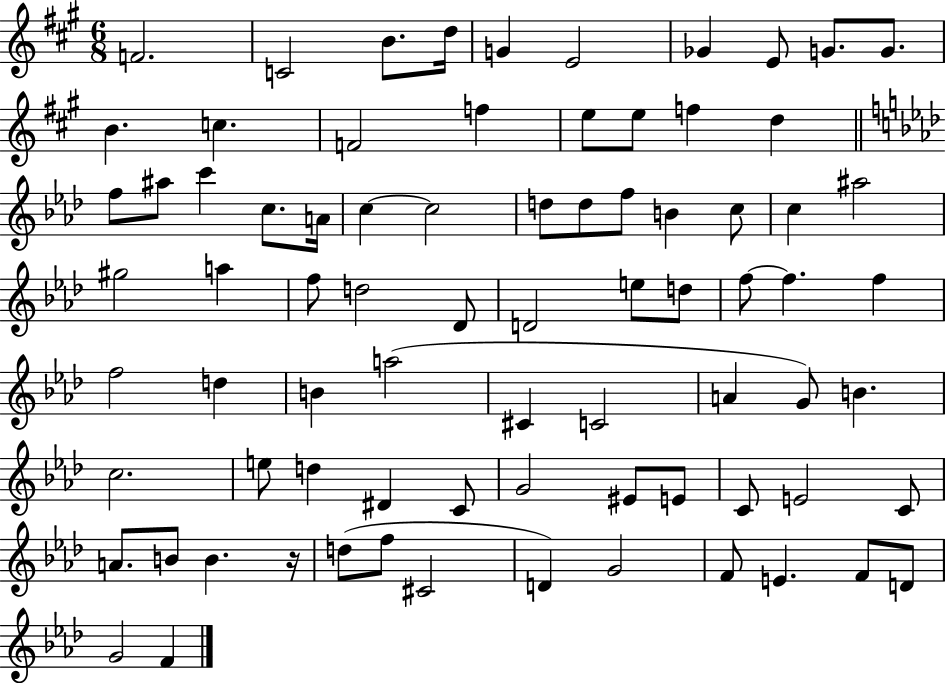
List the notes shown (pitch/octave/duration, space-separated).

F4/h. C4/h B4/e. D5/s G4/q E4/h Gb4/q E4/e G4/e. G4/e. B4/q. C5/q. F4/h F5/q E5/e E5/e F5/q D5/q F5/e A#5/e C6/q C5/e. A4/s C5/q C5/h D5/e D5/e F5/e B4/q C5/e C5/q A#5/h G#5/h A5/q F5/e D5/h Db4/e D4/h E5/e D5/e F5/e F5/q. F5/q F5/h D5/q B4/q A5/h C#4/q C4/h A4/q G4/e B4/q. C5/h. E5/e D5/q D#4/q C4/e G4/h E#4/e E4/e C4/e E4/h C4/e A4/e. B4/e B4/q. R/s D5/e F5/e C#4/h D4/q G4/h F4/e E4/q. F4/e D4/e G4/h F4/q